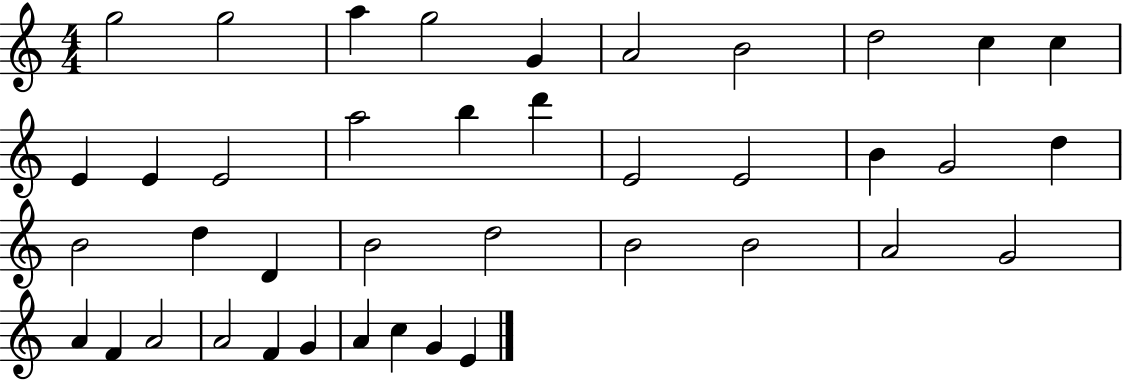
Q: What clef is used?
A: treble